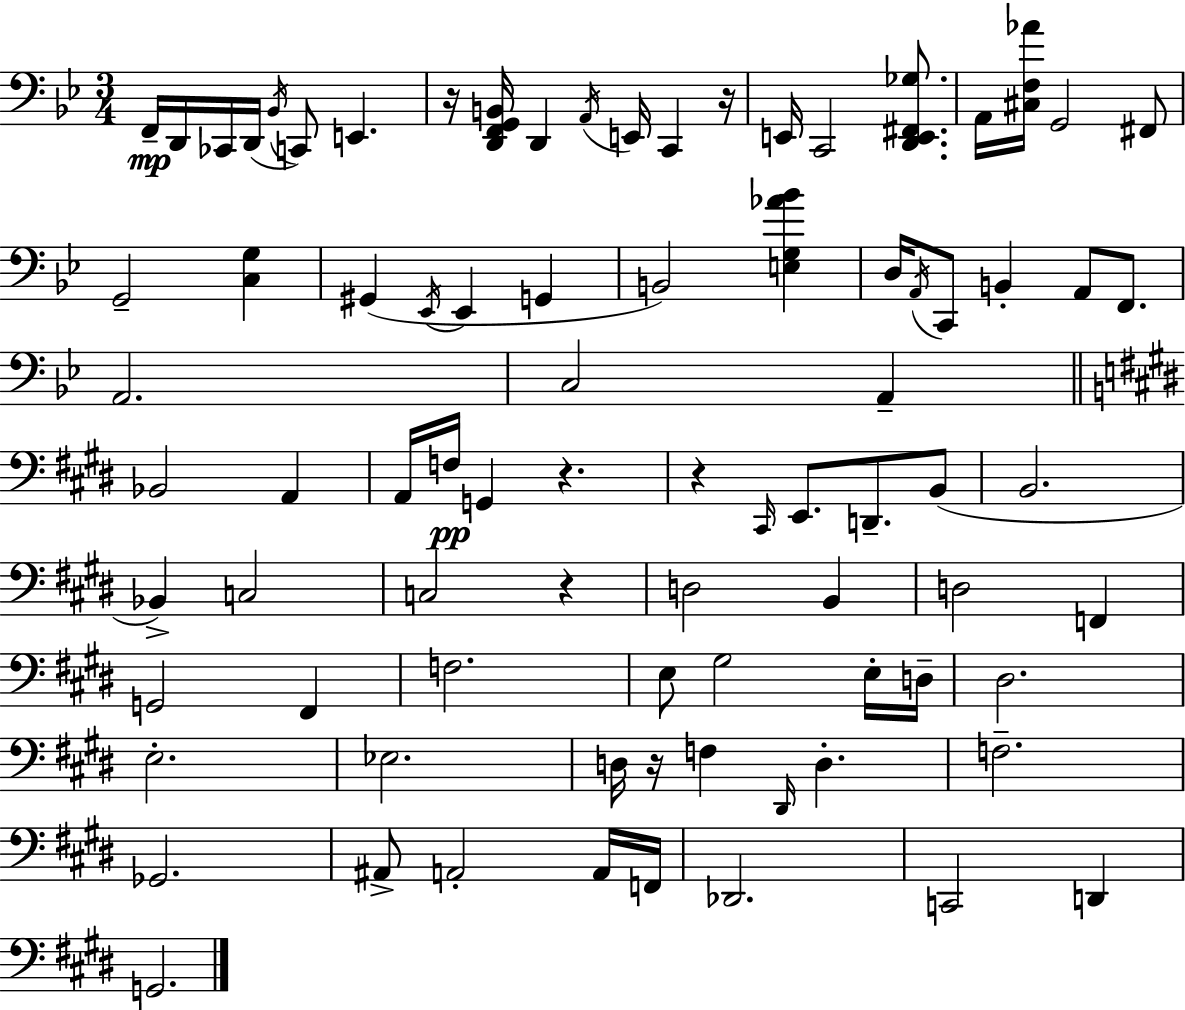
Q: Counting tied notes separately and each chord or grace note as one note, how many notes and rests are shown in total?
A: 83